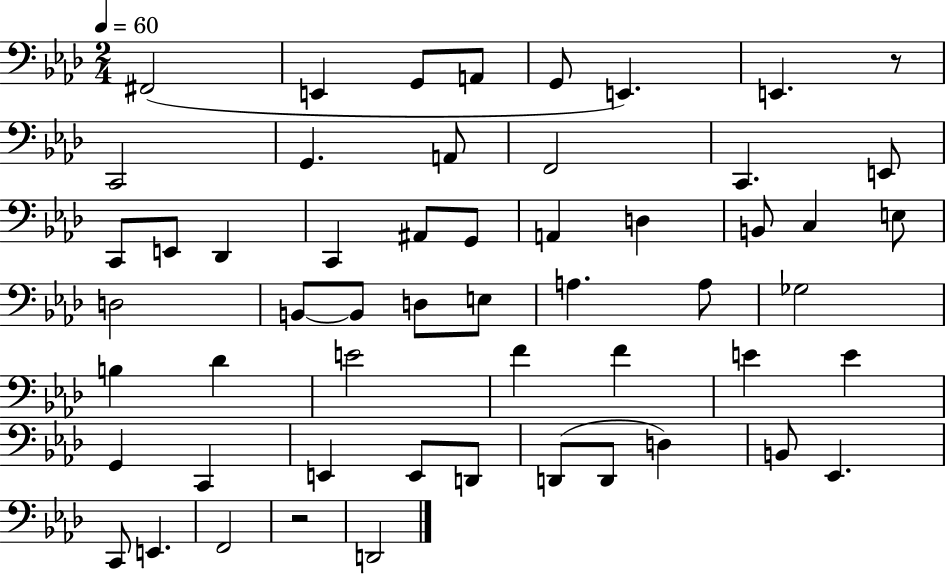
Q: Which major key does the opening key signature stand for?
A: Ab major